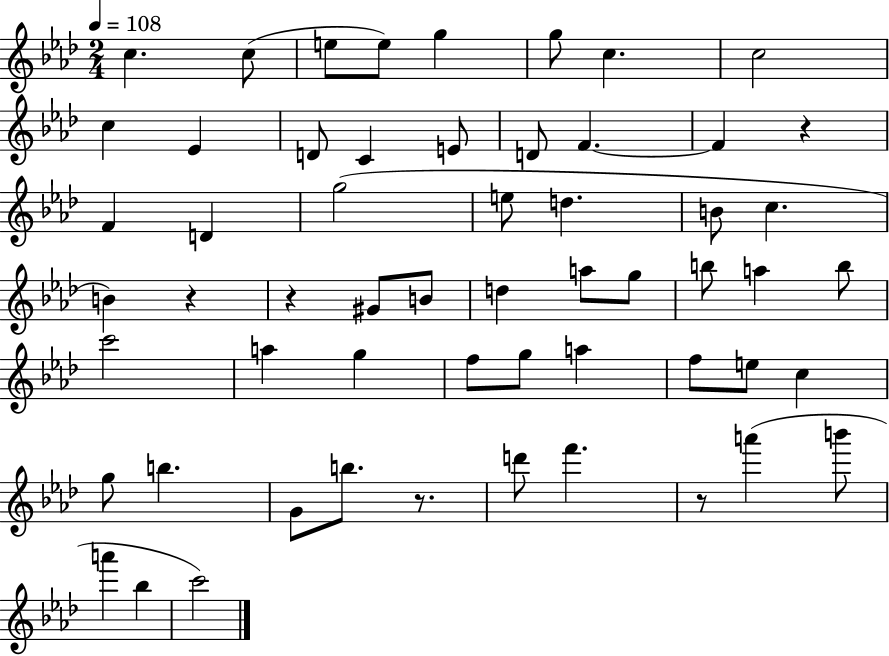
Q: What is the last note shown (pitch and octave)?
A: C6